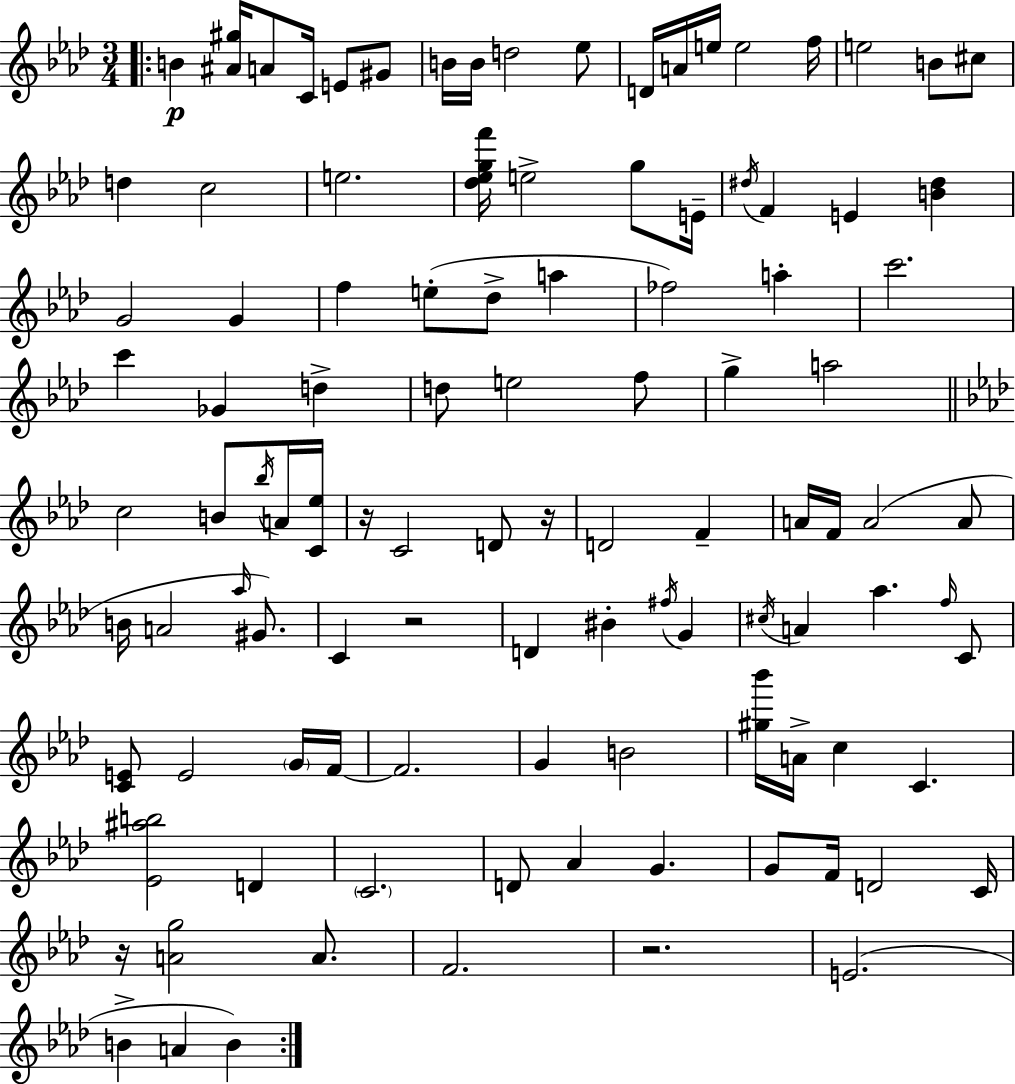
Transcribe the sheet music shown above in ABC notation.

X:1
T:
M:3/4
L:1/8
K:Fm
|: !p!=B2 [^A^g]/2 =A C/2 =E ^G | =B/2 =B/2 =d4 e | =D/2 =A/2 =e/2 =e4 f/2 | =e4 =B ^c |
=d2 c4 | =e6 | [degf']/2 !accent!=e4 g !tenuto!=E/2 | {/^d/2} F2 =E2 [=B^d]2 |
G4 G2 | f2 (.=e !accent!d =a2 | _f4) .=a2 | c'6 |
c'2 _G2 !accent!=d2 | =d =e4 f | !accent!g2 =a4 ||
K:Ab
c4 =B {/_b/2} =A/2 [Ce]/2 | z/2 C4 =D z/2 | =D4 !tenuto!F2 | =A/2 F/2 (=A4 =A |
=B/2 =A4 {_a/2} ^G3/2) | C2 z4 | =D2 .^B2 {/^f/2} G2 | {/^c/2} =A2 _a3 {f/2} =C |
[C=E] =E4 G/2 F/2- | F6 | G2 =B4 | [^gb']/2 !accent!=A/2 c2 C3 |
[E^a=b]4 =D2 | C6 | =D A2 G3 | G F/2 =D4 C/2 |
z/2 [=Ag]4 =A3/2 | F6 | z6 | (=E6 |
!accent!=B2 =A2 =B2) :|